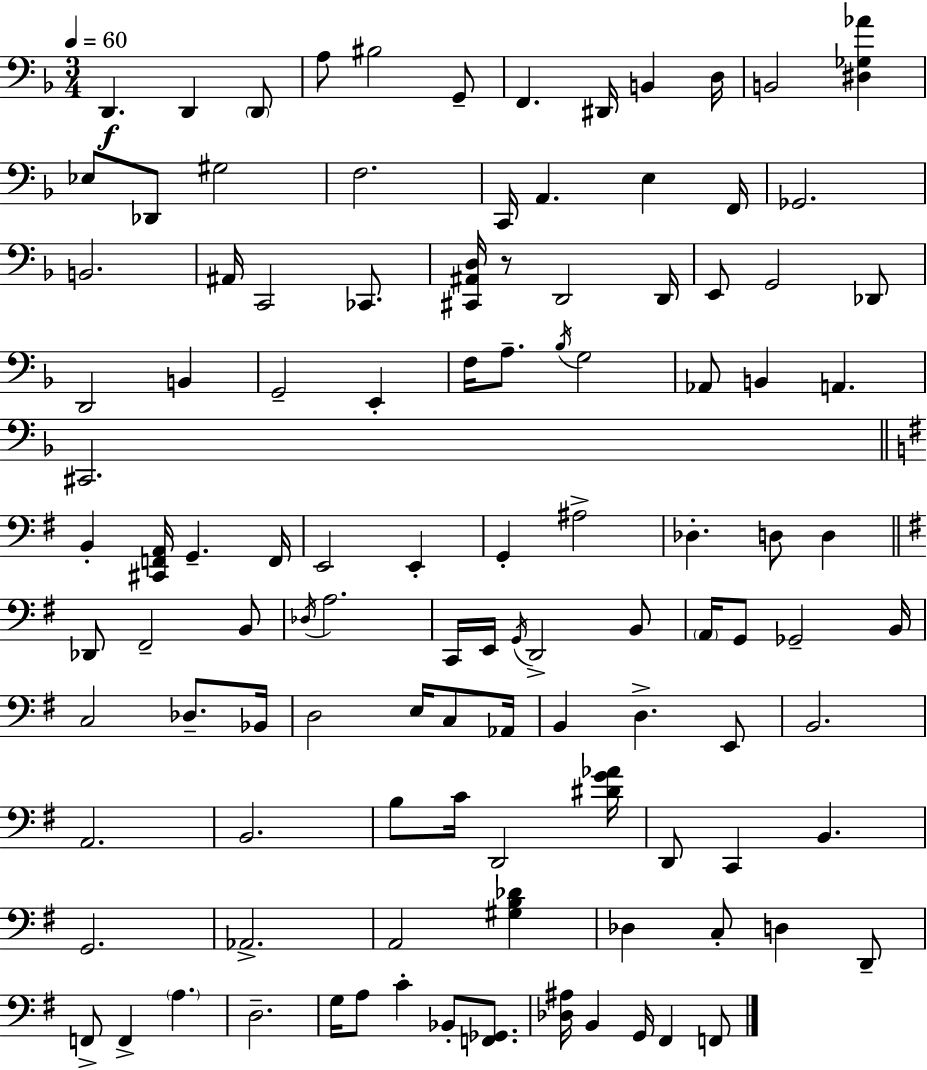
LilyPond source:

{
  \clef bass
  \numericTimeSignature
  \time 3/4
  \key f \major
  \tempo 4 = 60
  d,4.\f d,4 \parenthesize d,8 | a8 bis2 g,8-- | f,4. dis,16 b,4 d16 | b,2 <dis ges aes'>4 | \break ees8 des,8 gis2 | f2. | c,16 a,4. e4 f,16 | ges,2. | \break b,2. | ais,16 c,2 ces,8. | <cis, ais, d>16 r8 d,2 d,16 | e,8 g,2 des,8 | \break d,2 b,4 | g,2-- e,4-. | f16 a8.-- \acciaccatura { bes16 } g2 | aes,8 b,4 a,4. | \break cis,2. | \bar "||" \break \key g \major b,4-. <cis, f, a,>16 g,4.-- f,16 | e,2 e,4-. | g,4-. ais2-> | des4.-. d8 d4 | \break \bar "||" \break \key e \minor des,8 fis,2-- b,8 | \acciaccatura { des16 } a2. | c,16 e,16 \acciaccatura { g,16 } d,2-> b,8 | \parenthesize a,16 g,8 ges,2-- b,16 | \break c2 des8.-- bes,16 | d2 e16 c8 aes,16 | b,4 d4.-> e,8 | b,2. | \break a,2. | b,2. | b8 c'16 d,2 <dis' g' aes'>16 | d,8 c,4 b,4. | \break g,2. | aes,2.-> | a,2 <gis b des'>4 | des4 c8-. d4 d,8-- | \break f,8-> f,4-> \parenthesize a4. | d2.-- | g16 a8 c'4-. bes,8-. <f, ges,>8. | <des ais>16 b,4 g,16 fis,4 f,8 | \break \bar "|."
}